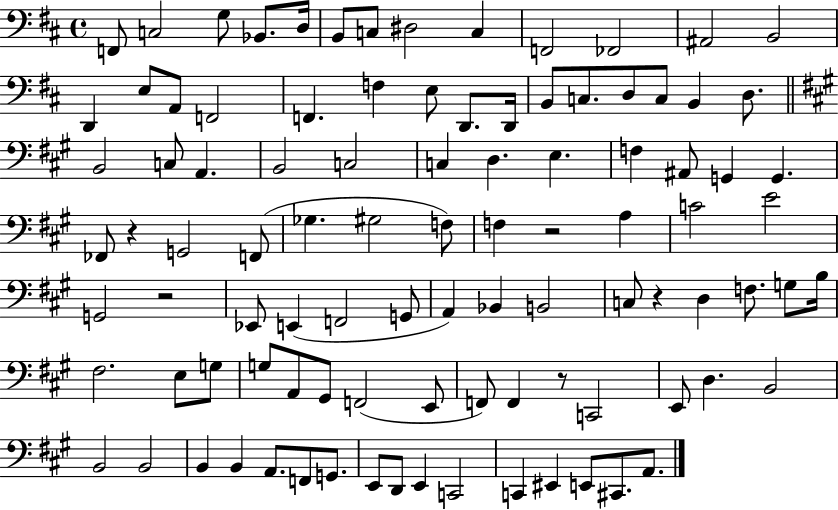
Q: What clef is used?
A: bass